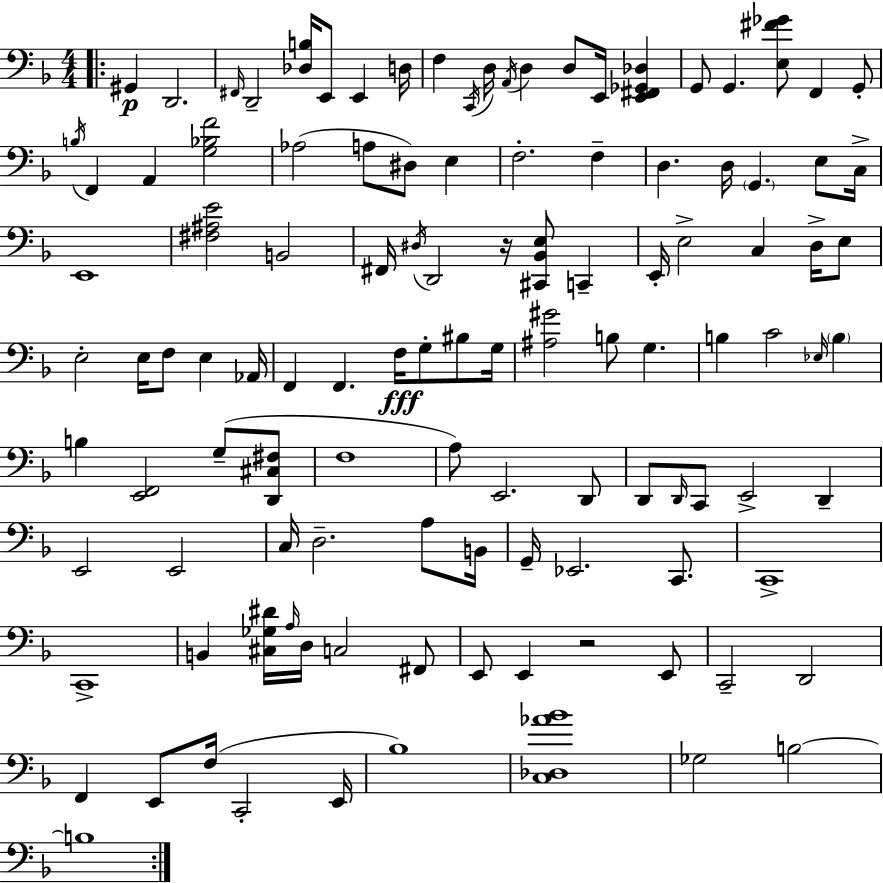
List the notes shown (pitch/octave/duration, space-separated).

G#2/q D2/h. {F#2/s} D2/h [Db3,B3]/s E2/e E2/q D3/s F3/q {C2/s} D3/s {A2/s} D3/q D3/e E2/s [E2,F#2,Gb2,Db3]/q G2/e G2/q. [E3,F#4,Gb4]/e F2/q G2/e {B3/s} F2/q A2/q [G3,Bb3,F4]/h Ab3/h A3/e D#3/e E3/q F3/h. F3/q D3/q. D3/s G2/q. E3/e C3/s E2/w [F#3,A#3,E4]/h B2/h F#2/s {D#3/s} D2/h R/s [C#2,Bb2,E3]/e C2/q E2/s E3/h C3/q D3/s E3/e E3/h E3/s F3/e E3/q Ab2/s F2/q F2/q. F3/s G3/e B#3/e G3/s [A#3,G#4]/h B3/e G3/q. B3/q C4/h {Eb3/s} B3/q B3/q [E2,F2]/h G3/e [D2,C#3,F#3]/e F3/w A3/e E2/h. D2/e D2/e {D2/s} C2/e E2/h D2/q E2/h E2/h C3/s D3/h. A3/e B2/s G2/s Eb2/h. C2/e. C2/w C2/w B2/q [C#3,Gb3,D#4]/s {A3/s} D3/s C3/h F#2/e E2/e E2/q R/h E2/e C2/h D2/h F2/q E2/e F3/s C2/h E2/s Bb3/w [C3,Db3,Ab4,Bb4]/w Gb3/h B3/h B3/w